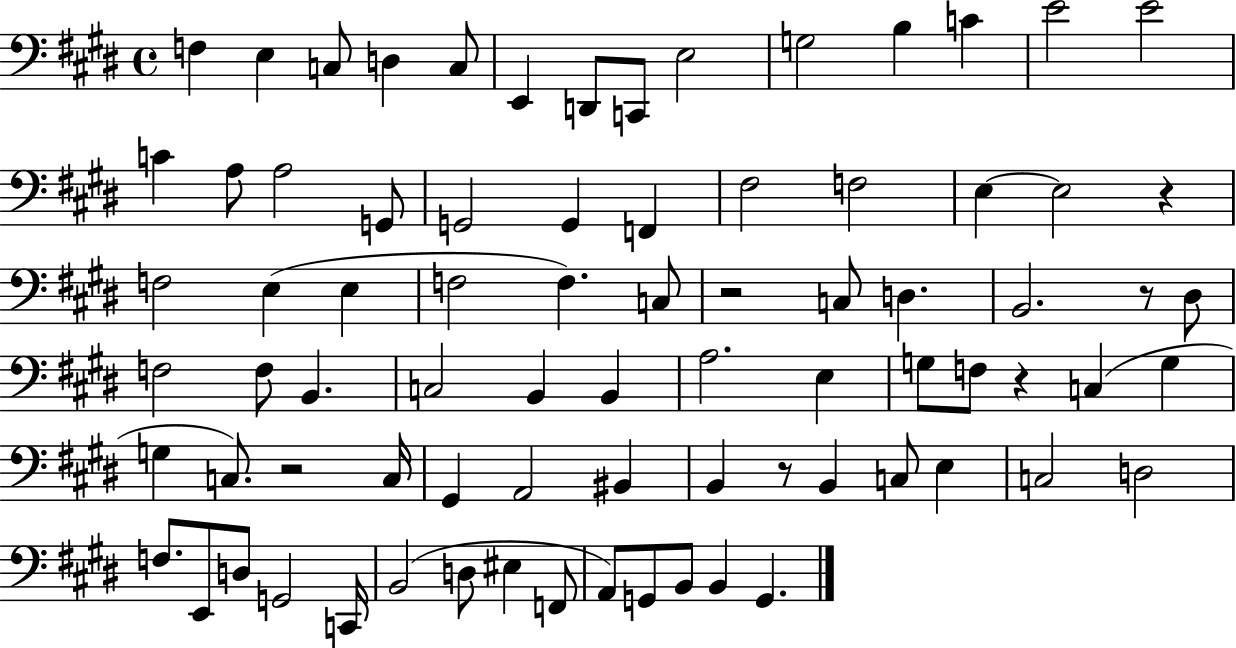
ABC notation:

X:1
T:
M:C
L:1/8
K:E clef=bass
=F,2 E,2 =C, =D,2 =C, | E,,2 =D,, =C,, E,4 | =G,4 B,2 =C2 | E4 E4 |
=C2 A, A,4 =G,, | =G,,4 =G,,2 =F,,2 | F,4 =F,4 | E,2- E,4 z2 |
=F,4 (E,2 E,2 | =F,4 =F,3) =C, | z4 =C, =D,3 | B,,6 z D, |
=F,4 =F, B,,3 | =C,4 B,,2 B,,2 | A,6 E,2 | =G, =F, z2 (=C,2 =G,2 |
=G,2 =C,3/2) z4 =C,/2 | G,,2 A,,4 ^B,,2 | B,,2 z B,,2 =C, E,2 | =C,4 =D,4 |
=F,3/2 E,, =D, =G,,4 =C,,/2 | (B,,4 =D, ^E,2 =F,, | A,,) =G,, B,, B,,2 =G,,3 |]